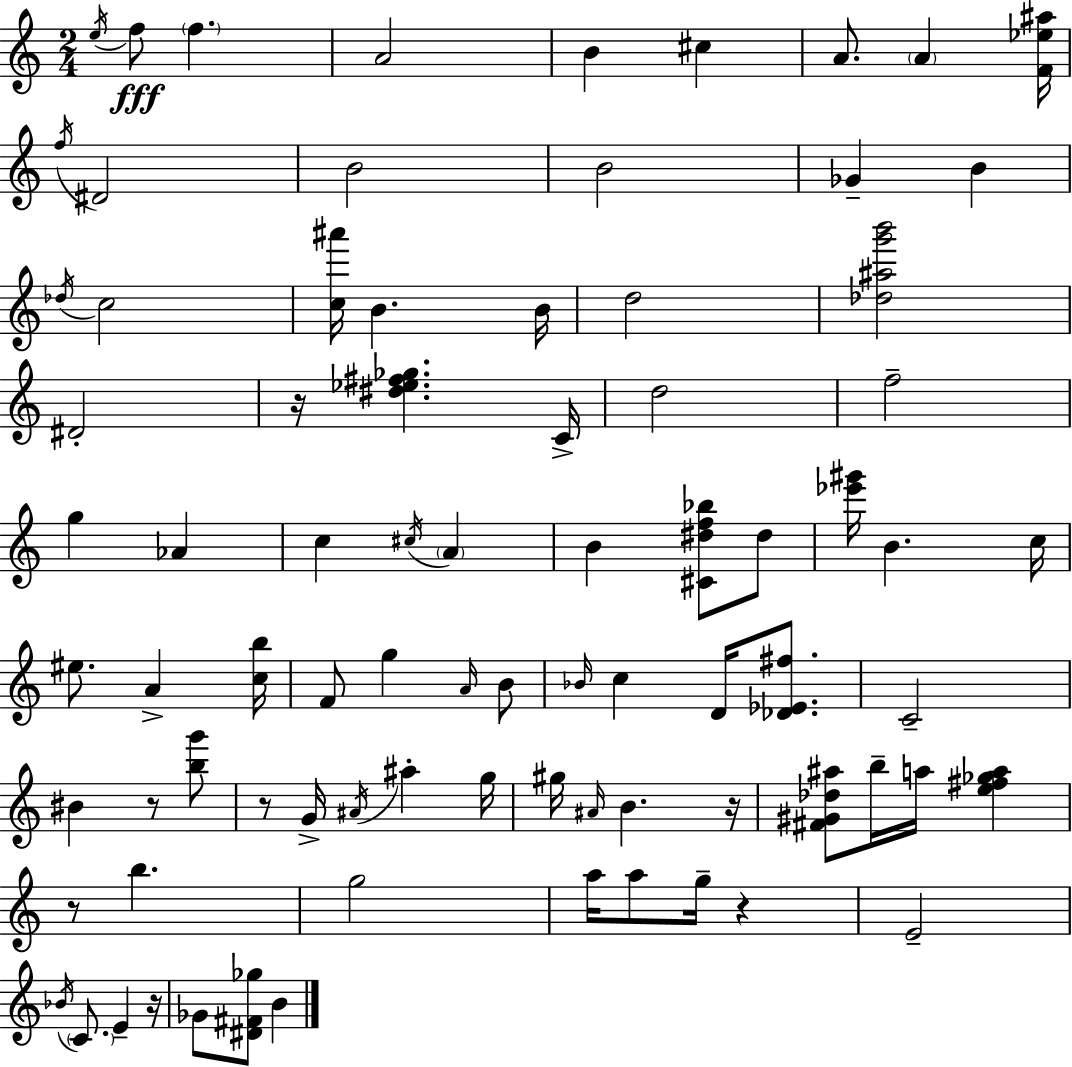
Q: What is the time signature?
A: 2/4